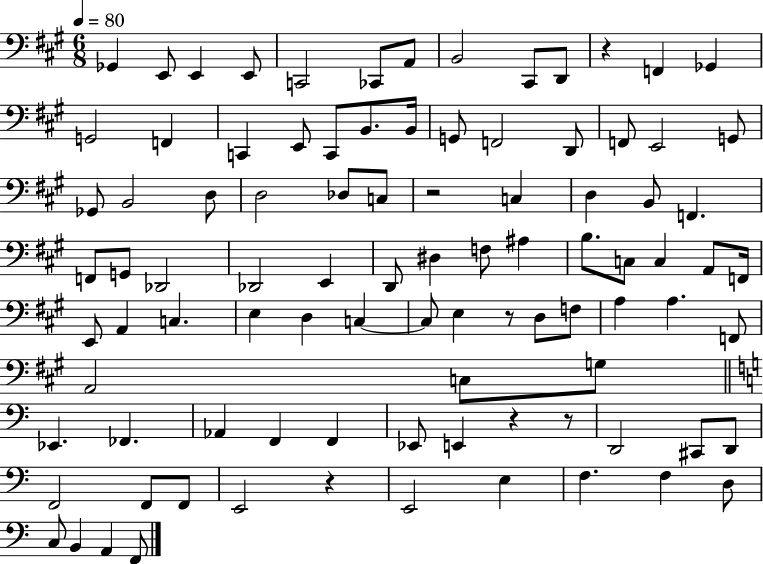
Gb2/q E2/e E2/q E2/e C2/h Cb2/e A2/e B2/h C#2/e D2/e R/q F2/q Gb2/q G2/h F2/q C2/q E2/e C2/e B2/e. B2/s G2/e F2/h D2/e F2/e E2/h G2/e Gb2/e B2/h D3/e D3/h Db3/e C3/e R/h C3/q D3/q B2/e F2/q. F2/e G2/e Db2/h Db2/h E2/q D2/e D#3/q F3/e A#3/q B3/e. C3/e C3/q A2/e F2/s E2/e A2/q C3/q. E3/q D3/q C3/q C3/e E3/q R/e D3/e F3/e A3/q A3/q. F2/e A2/h C3/e G3/e Eb2/q. Fb2/q. Ab2/q F2/q F2/q Eb2/e E2/q R/q R/e D2/h C#2/e D2/e F2/h F2/e F2/e E2/h R/q E2/h E3/q F3/q. F3/q D3/e C3/e B2/q A2/q F2/e